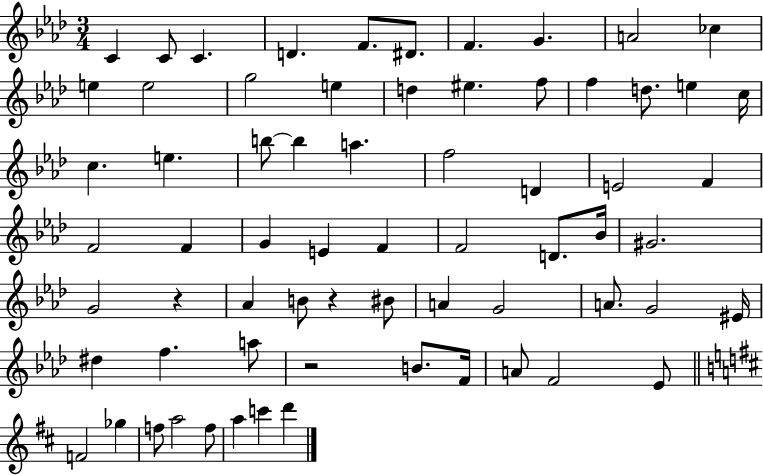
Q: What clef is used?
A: treble